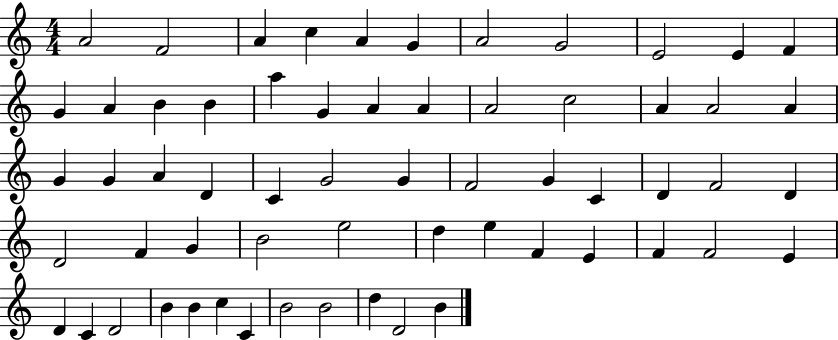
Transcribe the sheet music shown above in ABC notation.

X:1
T:
M:4/4
L:1/8
K:C
A4 F4 | A2 c2 A2 G2 | A4 G4 | E4 E2 F2 |
G2 A2 B2 B2 | a2 G2 A2 A2 | A4 c4 | A2 A4 A2 |
G2 G2 A2 D2 | C2 G4 G2 | F4 G2 C2 | D2 F4 D2 |
D4 F2 G2 | B4 e4 | d2 e2 F2 E2 | F2 F4 E2 |
D2 C2 D4 | B2 B2 c2 C2 | B4 B4 | d2 D4 B2 |]